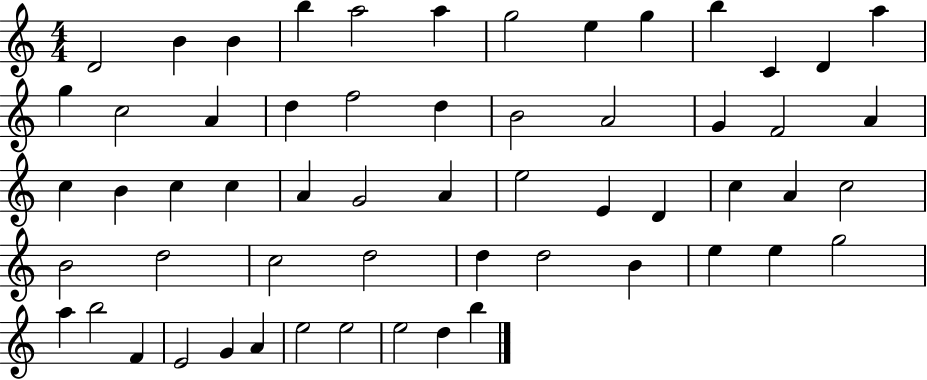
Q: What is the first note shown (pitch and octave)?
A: D4